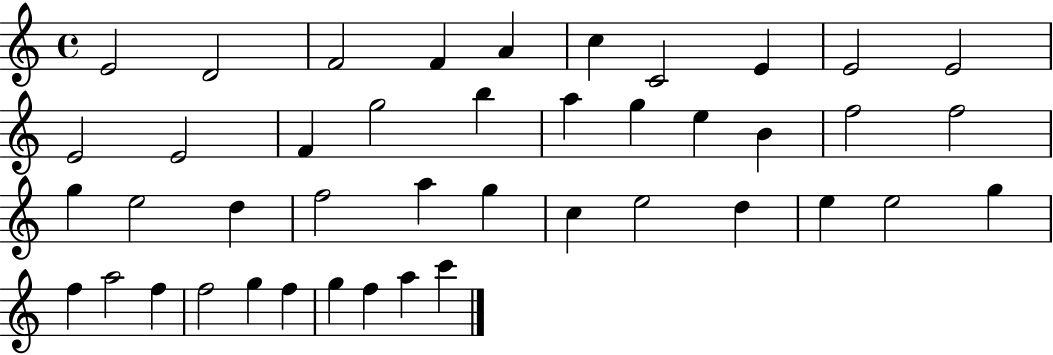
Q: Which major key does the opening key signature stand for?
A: C major